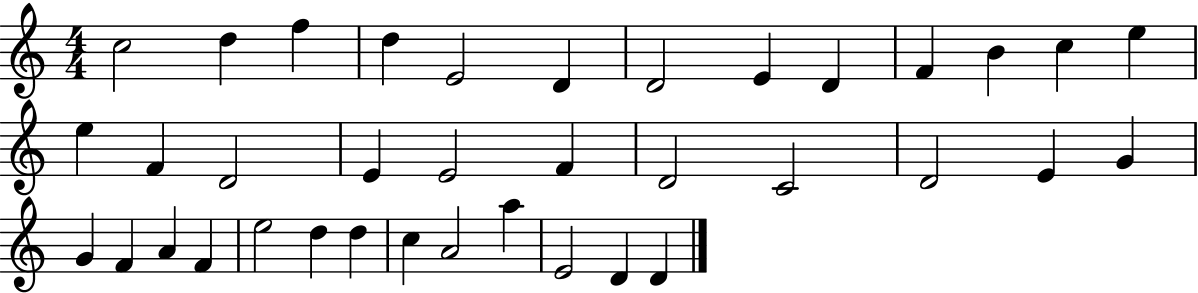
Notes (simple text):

C5/h D5/q F5/q D5/q E4/h D4/q D4/h E4/q D4/q F4/q B4/q C5/q E5/q E5/q F4/q D4/h E4/q E4/h F4/q D4/h C4/h D4/h E4/q G4/q G4/q F4/q A4/q F4/q E5/h D5/q D5/q C5/q A4/h A5/q E4/h D4/q D4/q